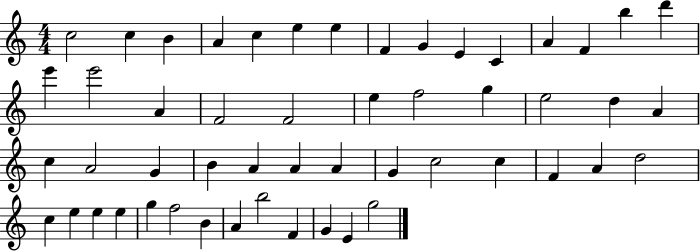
X:1
T:
M:4/4
L:1/8
K:C
c4 c2 B2 | A2 c2 e2 e2 | F2 G2 E2 C2 | A2 F2 b2 d'2 |
e'2 e'4 A2 | F4 F4 | e2 f4 g2 | e4 d2 A2 |
c2 A4 G2 | B2 A2 A2 A2 | G2 c4 c2 | F2 A2 d4 |
c2 e2 e2 e2 | g2 f4 B2 | A2 b4 F2 | G2 E2 g4 |]